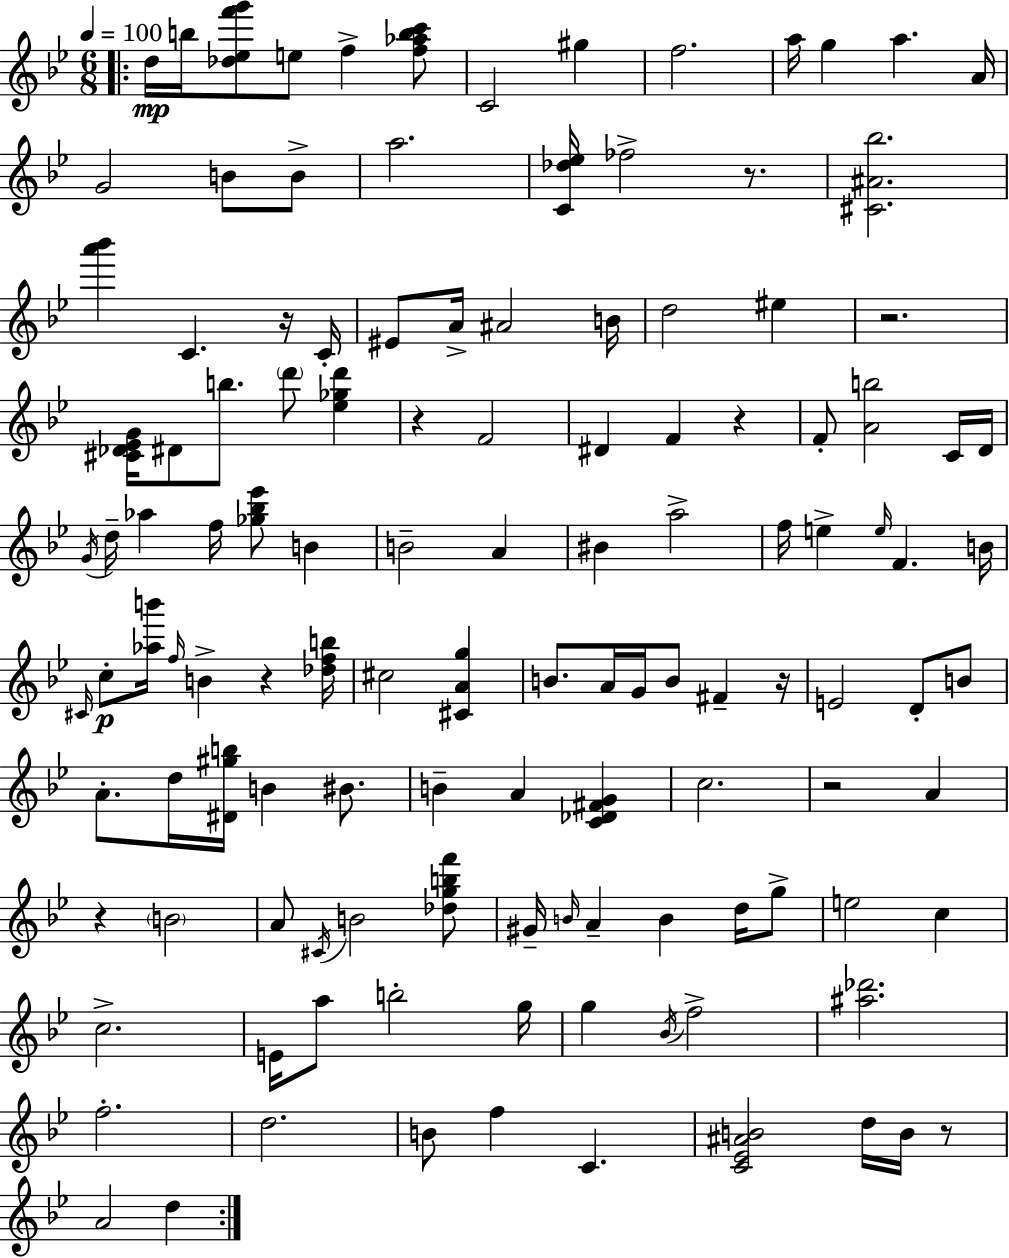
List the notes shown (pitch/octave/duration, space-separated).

D5/s B5/s [Db5,Eb5,F6,G6]/e E5/e F5/q [F5,Ab5,B5,C6]/e C4/h G#5/q F5/h. A5/s G5/q A5/q. A4/s G4/h B4/e B4/e A5/h. [C4,Db5,Eb5]/s Fb5/h R/e. [C#4,A#4,Bb5]/h. [A6,Bb6]/q C4/q. R/s C4/s E#4/e A4/s A#4/h B4/s D5/h E#5/q R/h. [C#4,Db4,Eb4,G4]/s D#4/e B5/e. D6/e [Eb5,Gb5,D6]/q R/q F4/h D#4/q F4/q R/q F4/e [A4,B5]/h C4/s D4/s {G4/s} D5/s Ab5/q F5/s [Gb5,Bb5,Eb6]/e B4/q B4/h A4/q B#4/q A5/h F5/s E5/q {E5/s} F4/q. B4/s {C#4/s} C5/e [Ab5,B6]/s {F5/s} B4/q R/q [Db5,F5,B5]/s C#5/h [C#4,A4,G5]/q B4/e. A4/s G4/s B4/e F#4/q R/s E4/h D4/e B4/e A4/e. D5/s [D#4,G#5,B5]/s B4/q B#4/e. B4/q A4/q [C4,Db4,F#4,G4]/q C5/h. R/h A4/q R/q B4/h A4/e {C#4/s} B4/h [Db5,G5,B5,F6]/e G#4/s {B4/s} A4/q B4/q D5/s G5/e E5/h C5/q C5/h. E4/s A5/e B5/h G5/s G5/q {Bb4/s} F5/h [A#5,Db6]/h. F5/h. D5/h. B4/e F5/q C4/q. [C4,Eb4,A#4,B4]/h D5/s B4/s R/e A4/h D5/q